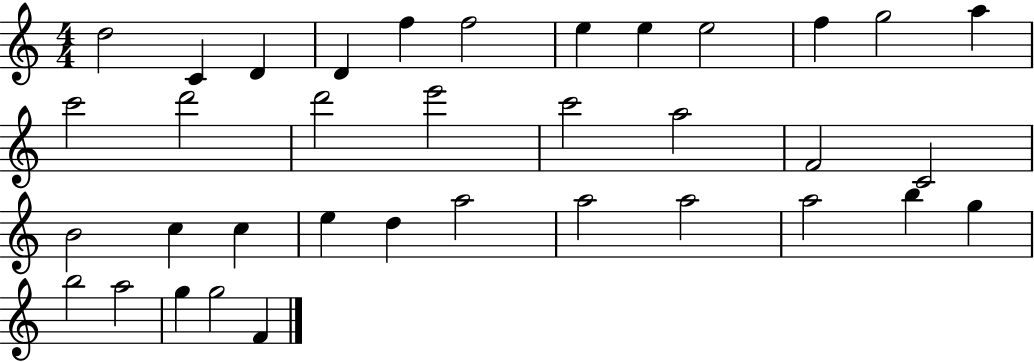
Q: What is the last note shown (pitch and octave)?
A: F4